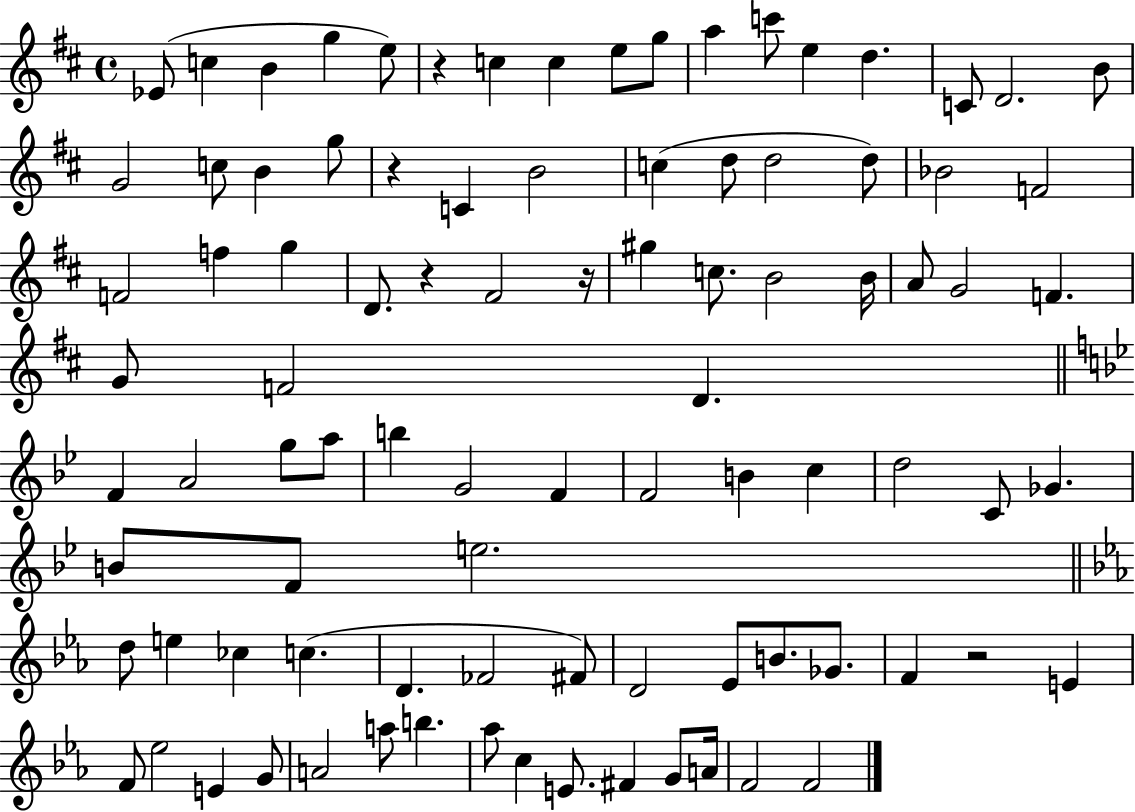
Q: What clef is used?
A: treble